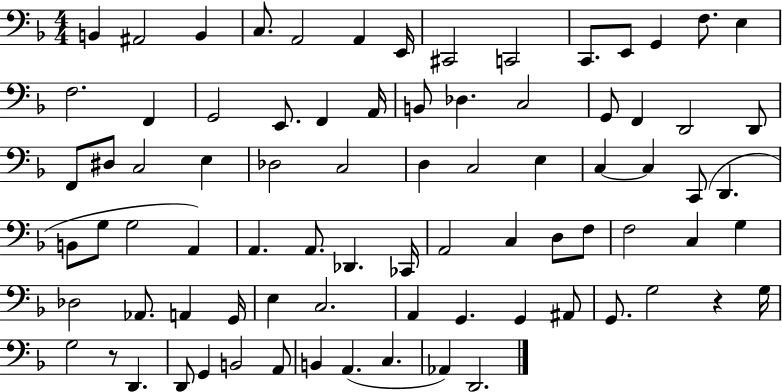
B2/q A#2/h B2/q C3/e. A2/h A2/q E2/s C#2/h C2/h C2/e. E2/e G2/q F3/e. E3/q F3/h. F2/q G2/h E2/e. F2/q A2/s B2/e Db3/q. C3/h G2/e F2/q D2/h D2/e F2/e D#3/e C3/h E3/q Db3/h C3/h D3/q C3/h E3/q C3/q C3/q C2/e D2/q. B2/e G3/e G3/h A2/q A2/q. A2/e. Db2/q. Cb2/s A2/h C3/q D3/e F3/e F3/h C3/q G3/q Db3/h Ab2/e. A2/q G2/s E3/q C3/h. A2/q G2/q. G2/q A#2/e G2/e. G3/h R/q G3/s G3/h R/e D2/q. D2/e G2/q B2/h A2/e B2/q A2/q. C3/q. Ab2/q D2/h.